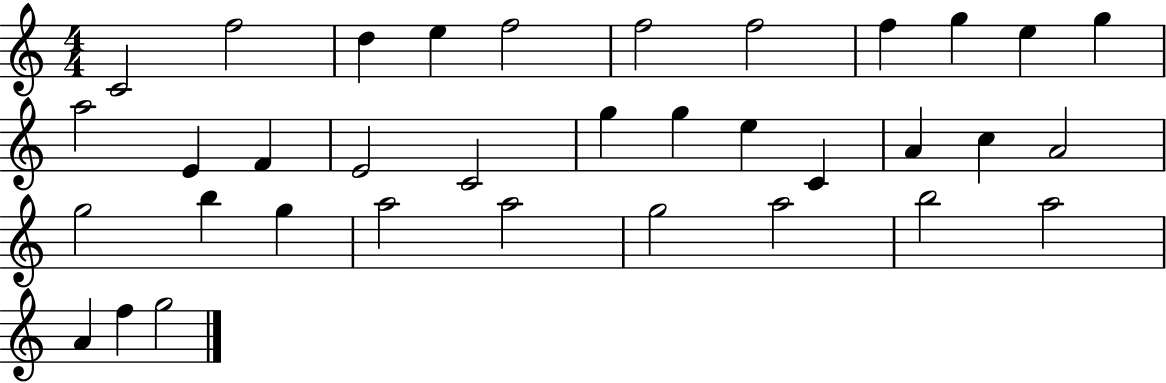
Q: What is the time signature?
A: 4/4